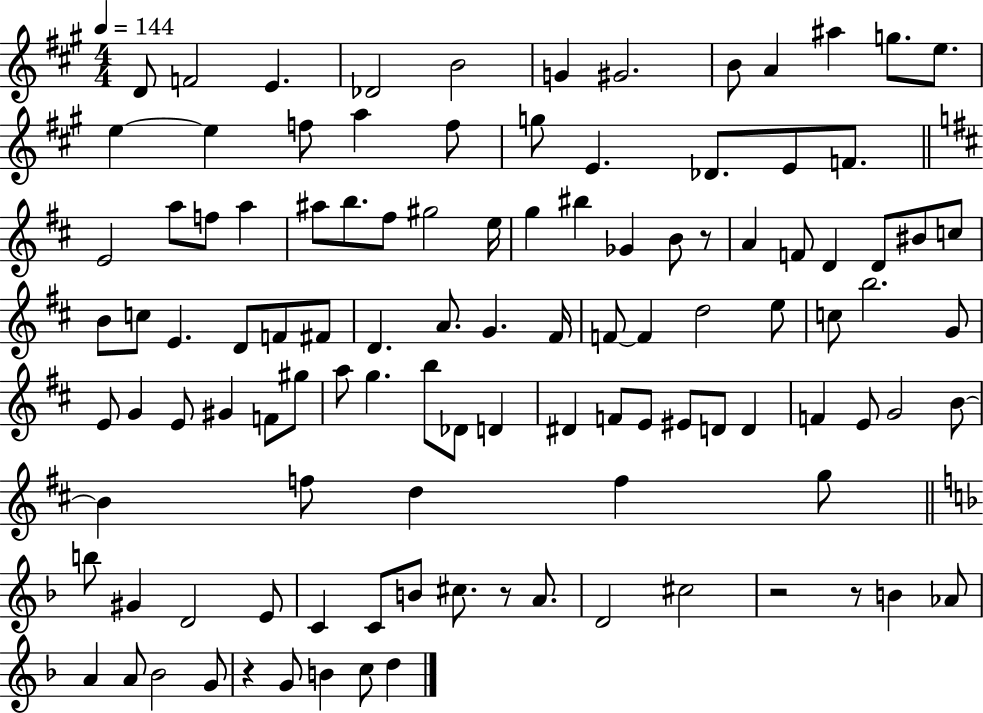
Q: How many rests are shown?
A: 5